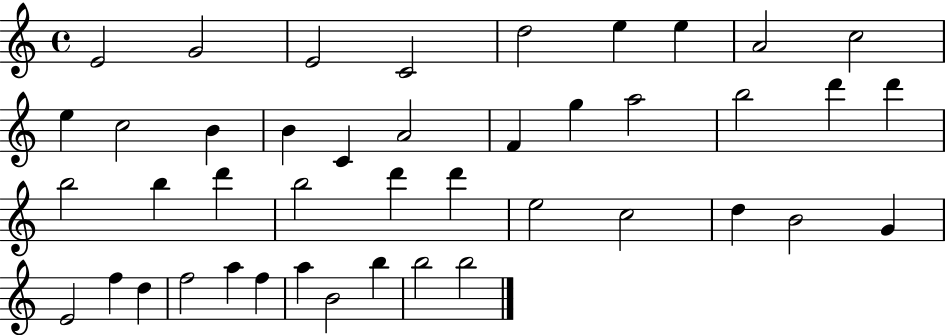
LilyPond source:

{
  \clef treble
  \time 4/4
  \defaultTimeSignature
  \key c \major
  e'2 g'2 | e'2 c'2 | d''2 e''4 e''4 | a'2 c''2 | \break e''4 c''2 b'4 | b'4 c'4 a'2 | f'4 g''4 a''2 | b''2 d'''4 d'''4 | \break b''2 b''4 d'''4 | b''2 d'''4 d'''4 | e''2 c''2 | d''4 b'2 g'4 | \break e'2 f''4 d''4 | f''2 a''4 f''4 | a''4 b'2 b''4 | b''2 b''2 | \break \bar "|."
}